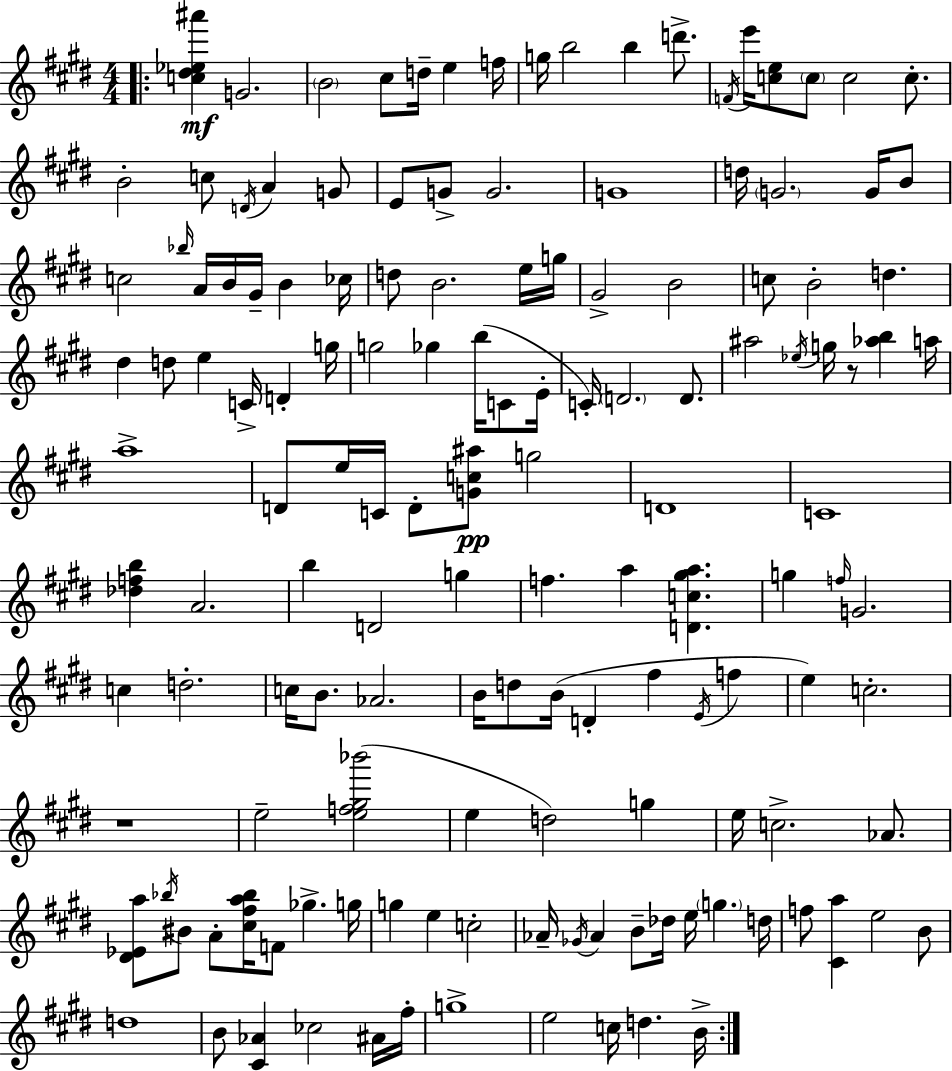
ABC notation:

X:1
T:
M:4/4
L:1/8
K:E
|: !mf![=cd_e^a']2 =G6 | B4 c !tenuto!=d/2 e2 =f/2 | =g/2 b4 b2 !accent!=d'3/2 | {/=F/2} e'/2 [=ce] =c =c4 .=c3/2 |
.B4 =c {/=D/2} A2 =G | E !accent!=G =G6 | =G8 | =d/2 =G6 =G/2 B |
=c4 {_b/2} A/2 =B/2 !tenuto!G/2 =B2 _c/2 | =d B6 e/2 =g/2 | !accent!G4 B4 | =c .B4 =d3 |
d2 =d e2 !accent!=C/2 .=D2 =g/2 | =g4 _g2 (b/2 =C .E/2 | .=C/2) =D6 =D3/2 | ^a4 {/_e/2} =g/2 z [_ab]2 =a/2 |
!accent!a8 | =D e/2 =C/2 .=D !pp![=G=c^a] =g4 | =D8 | =C8 |
[_d=fb]2 A6 | b2 =D4 =g2 | =f3 a2 [=D=cga]3 | =g2 {=f/2} =G6 |
=c2 .=d6 | =c/2 B3/2 _A6 | B/2 =d (B/2 .=D2 f2 {/E/2} =f2 | e2) .=c6 |
z8 | !tenuto!e4 ([e=fg_b']4 | e2 =d4) =g2 | e/2 !accent!=c6 _A3/2 |
[D_Ea] {/_b/2} ^B .A [cfa_b]/2 =F !accent!_g3 =g/2 | =g2 e2 .=c4 | !tenuto!_A/2 {/_G/2} _A2 !tenuto!B _d/2 e/2 =g3 =d/2 | =f [Ca]2 e4 B |
=d8 | B [C_A]2 _c4 ^A/2 .f/2 | !accent!=g8 | e4 =c/2 =d3 !accent!B/2 :|